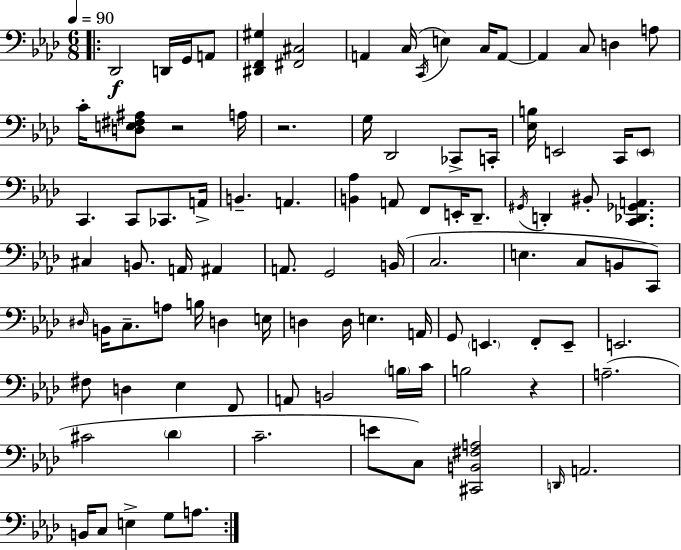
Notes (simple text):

Db2/h D2/s G2/s A2/e [D#2,F2,G#3]/q [F#2,C#3]/h A2/q C3/s {C2/s} E3/q C3/s A2/e A2/q C3/e D3/q A3/e C4/s [D3,E3,F#3,A#3]/e R/h A3/s R/h. G3/s Db2/h Cb2/e C2/s [Eb3,B3]/s E2/h C2/s E2/e C2/q. C2/e Cb2/e. A2/s B2/q. A2/q. [B2,Ab3]/q A2/e F2/e E2/s Db2/e. {G#2/s} D2/q B#2/e [C2,Db2,Gb2,A2]/q. C#3/q B2/e. A2/s A#2/q A2/e. G2/h B2/s C3/h. E3/q. C3/e B2/e C2/e {D#3/s} B2/s C3/e. A3/e B3/s D3/q E3/s D3/q D3/s E3/q. A2/s G2/e E2/q. F2/e E2/e E2/h. F#3/e D3/q Eb3/q F2/e A2/e B2/h B3/s C4/s B3/h R/q A3/h. C#4/h Db4/q C4/h. E4/e C3/e [C#2,B2,F#3,A3]/h {D2/s} A2/h. B2/s C3/e E3/q G3/e A3/e.